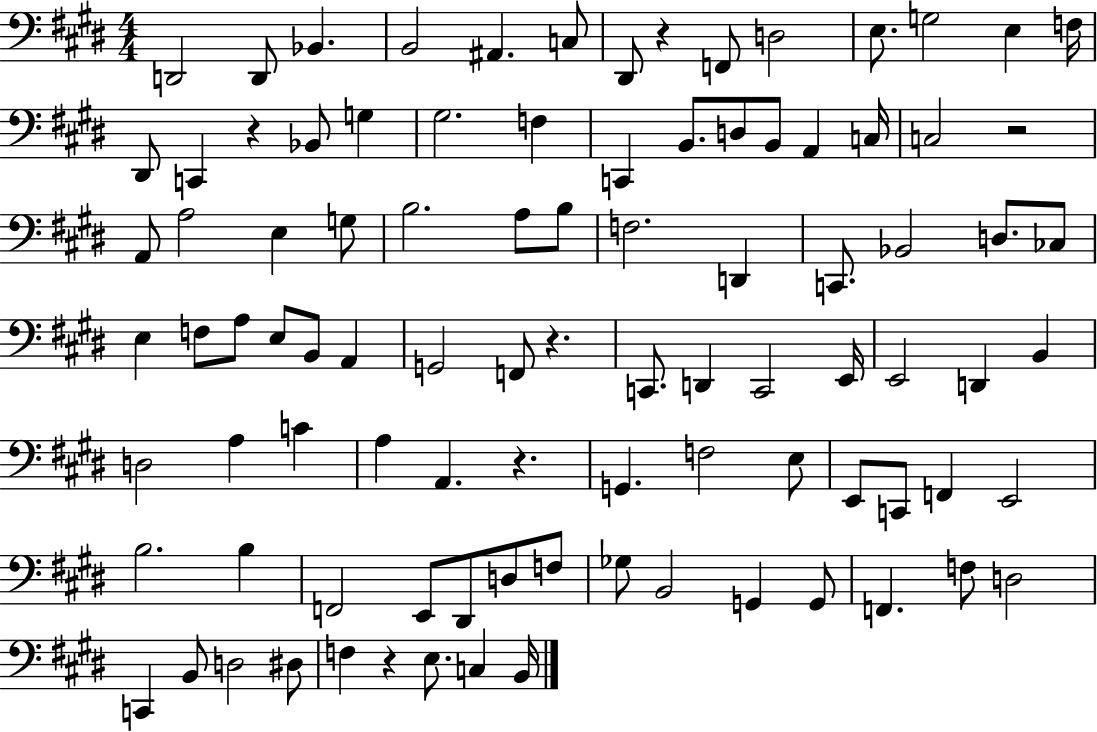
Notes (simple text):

D2/h D2/e Bb2/q. B2/h A#2/q. C3/e D#2/e R/q F2/e D3/h E3/e. G3/h E3/q F3/s D#2/e C2/q R/q Bb2/e G3/q G#3/h. F3/q C2/q B2/e. D3/e B2/e A2/q C3/s C3/h R/h A2/e A3/h E3/q G3/e B3/h. A3/e B3/e F3/h. D2/q C2/e. Bb2/h D3/e. Cb3/e E3/q F3/e A3/e E3/e B2/e A2/q G2/h F2/e R/q. C2/e. D2/q C2/h E2/s E2/h D2/q B2/q D3/h A3/q C4/q A3/q A2/q. R/q. G2/q. F3/h E3/e E2/e C2/e F2/q E2/h B3/h. B3/q F2/h E2/e D#2/e D3/e F3/e Gb3/e B2/h G2/q G2/e F2/q. F3/e D3/h C2/q B2/e D3/h D#3/e F3/q R/q E3/e. C3/q B2/s